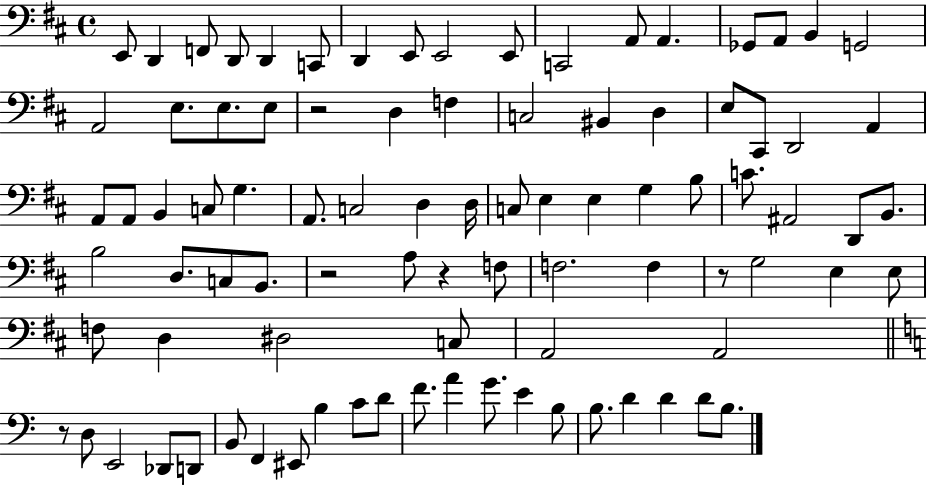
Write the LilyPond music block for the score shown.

{
  \clef bass
  \time 4/4
  \defaultTimeSignature
  \key d \major
  e,8 d,4 f,8 d,8 d,4 c,8 | d,4 e,8 e,2 e,8 | c,2 a,8 a,4. | ges,8 a,8 b,4 g,2 | \break a,2 e8. e8. e8 | r2 d4 f4 | c2 bis,4 d4 | e8 cis,8 d,2 a,4 | \break a,8 a,8 b,4 c8 g4. | a,8. c2 d4 d16 | c8 e4 e4 g4 b8 | c'8. ais,2 d,8 b,8. | \break b2 d8. c8 b,8. | r2 a8 r4 f8 | f2. f4 | r8 g2 e4 e8 | \break f8 d4 dis2 c8 | a,2 a,2 | \bar "||" \break \key c \major r8 d8 e,2 des,8 d,8 | b,8 f,4 eis,8 b4 c'8 d'8 | f'8. a'4 g'8. e'4 b8 | b8. d'4 d'4 d'8 b8. | \break \bar "|."
}